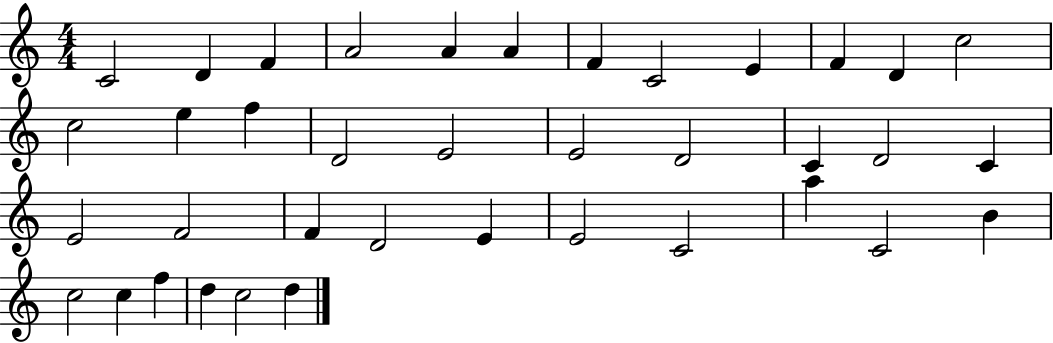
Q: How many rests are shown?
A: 0